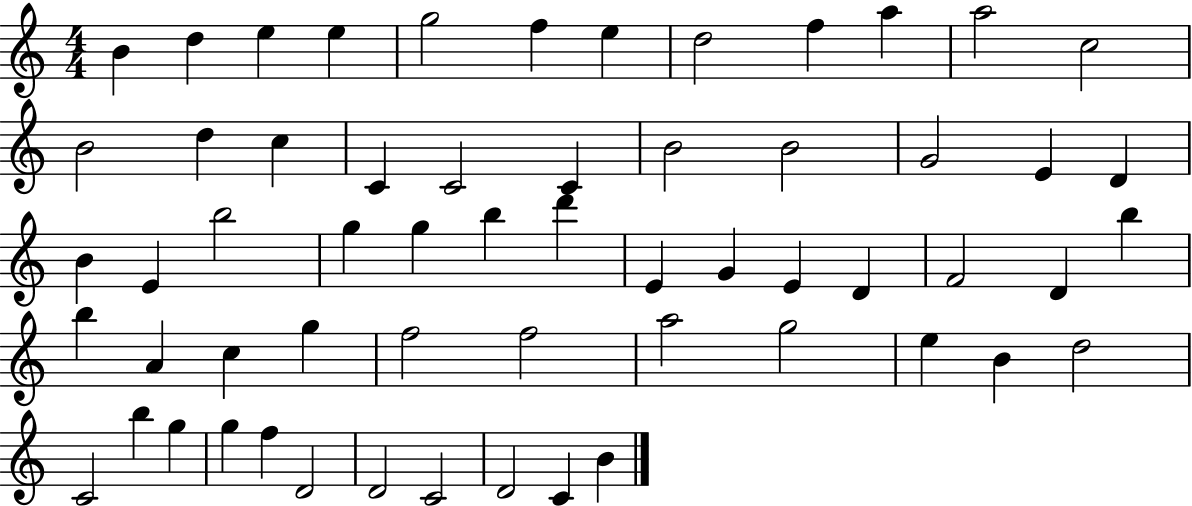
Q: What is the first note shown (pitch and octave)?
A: B4